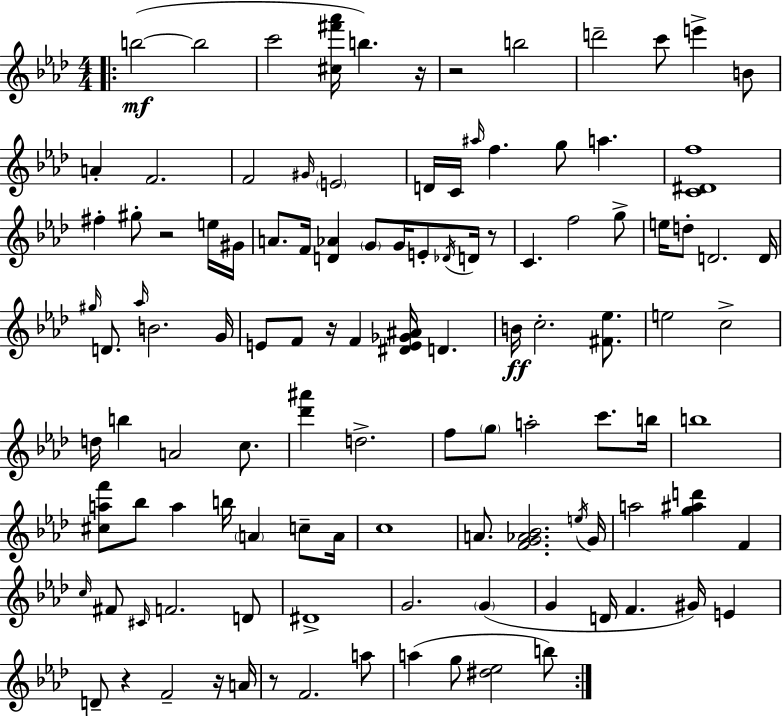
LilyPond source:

{
  \clef treble
  \numericTimeSignature
  \time 4/4
  \key f \minor
  \repeat volta 2 { \bar ".|:" b''2~(\mf b''2 | c'''2 <cis'' fis''' aes'''>16 b''4.) r16 | r2 b''2 | d'''2-- c'''8 e'''4-> b'8 | \break a'4-. f'2. | f'2 \grace { gis'16 } \parenthesize e'2 | d'16 c'16 \grace { ais''16 } f''4. g''8 a''4. | <c' dis' f''>1 | \break fis''4-. gis''8-. r2 e''16 gis'16 | a'8. f'16 <d' aes'>4 \parenthesize g'8 g'16 e'8-. \acciaccatura { des'16 } d'16 r8 | c'4. f''2 g''8-> | e''16 d''8-. d'2. d'16 | \break \grace { gis''16 } d'8. \grace { aes''16 } b'2. g'16 | e'8 f'8 r16 f'4 <dis' e' ges' ais'>16 d'4. | b'16\ff c''2.-. <fis' ees''>8. | e''2 c''2-> | \break d''16 b''4 a'2 c''8. | <des''' ais'''>4 d''2.-> | f''8 \parenthesize g''8 a''2-. c'''8. b''16 | b''1 | \break <cis'' a'' f'''>8 bes''8 a''4 b''16 \parenthesize a'4 c''8-- a'16 | c''1 | a'8. <f' g' aes' bes'>2. \acciaccatura { e''16 } g'16 | a''2 <g'' ais'' d'''>4 f'4 | \break \grace { c''16 } fis'8 \grace { cis'16 } f'2. d'8 | dis'1-> | g'2. \parenthesize g'4( | g'4 d'16 f'4. gis'16) e'4 | \break d'8-- r4 f'2-- r16 a'16 | r8 f'2. a''8 | a''4( g''8 <dis'' ees''>2 b''8) | }
}